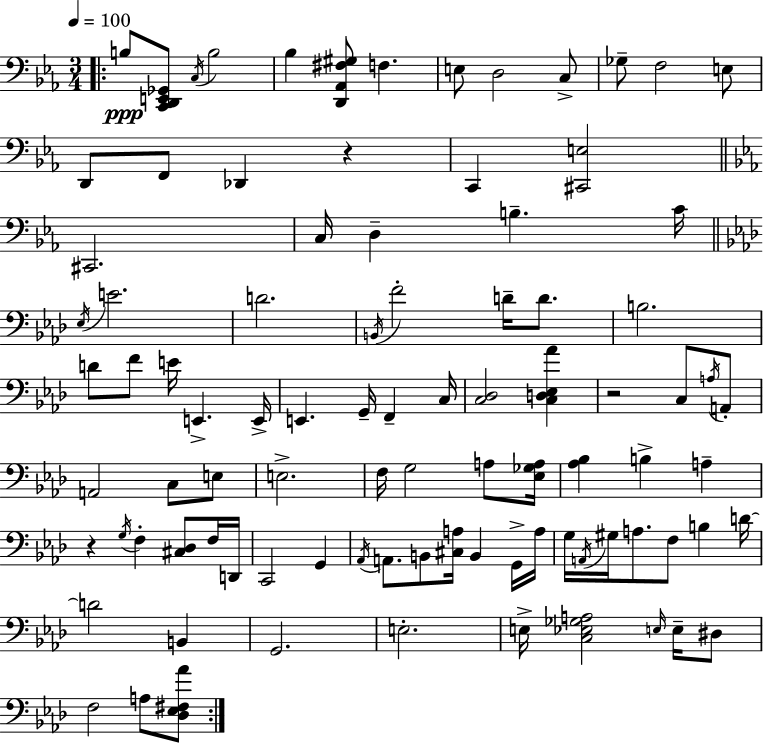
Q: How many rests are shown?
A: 3